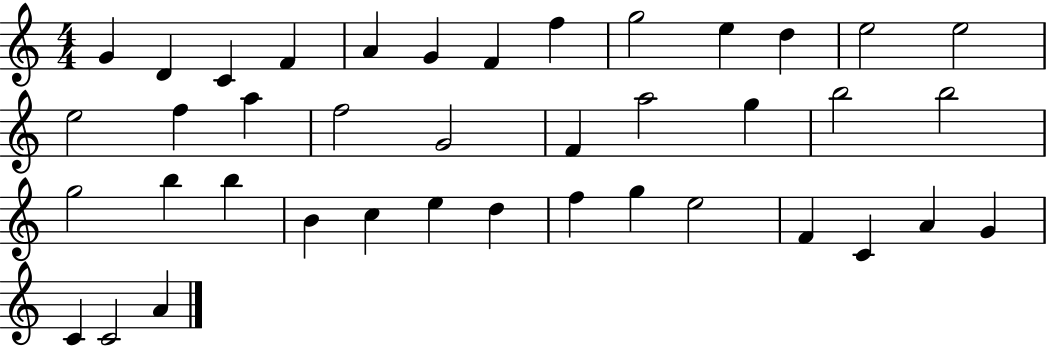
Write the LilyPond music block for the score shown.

{
  \clef treble
  \numericTimeSignature
  \time 4/4
  \key c \major
  g'4 d'4 c'4 f'4 | a'4 g'4 f'4 f''4 | g''2 e''4 d''4 | e''2 e''2 | \break e''2 f''4 a''4 | f''2 g'2 | f'4 a''2 g''4 | b''2 b''2 | \break g''2 b''4 b''4 | b'4 c''4 e''4 d''4 | f''4 g''4 e''2 | f'4 c'4 a'4 g'4 | \break c'4 c'2 a'4 | \bar "|."
}